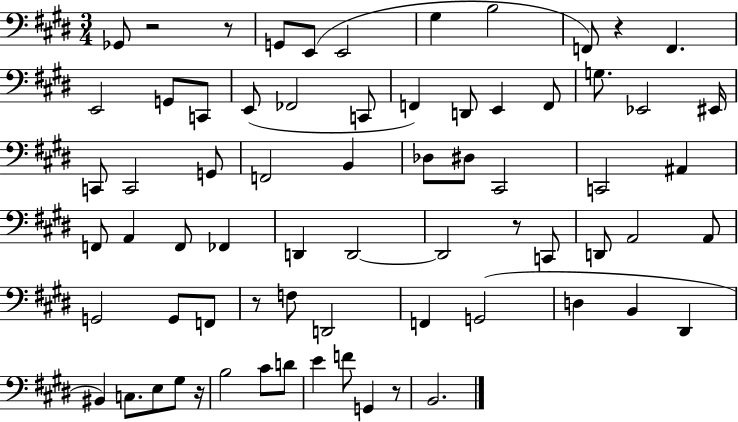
Gb2/e R/h R/e G2/e E2/e E2/h G#3/q B3/h F2/e R/q F2/q. E2/h G2/e C2/e E2/e Fb2/h C2/e F2/q D2/e E2/q F2/e G3/e. Eb2/h E#2/s C2/e C2/h G2/e F2/h B2/q Db3/e D#3/e C#2/h C2/h A#2/q F2/e A2/q F2/e Fb2/q D2/q D2/h D2/h R/e C2/e D2/e A2/h A2/e G2/h G2/e F2/e R/e F3/e D2/h F2/q G2/h D3/q B2/q D#2/q B#2/q C3/e. E3/e G#3/e R/s B3/h C#4/e D4/e E4/q F4/e G2/q R/e B2/h.